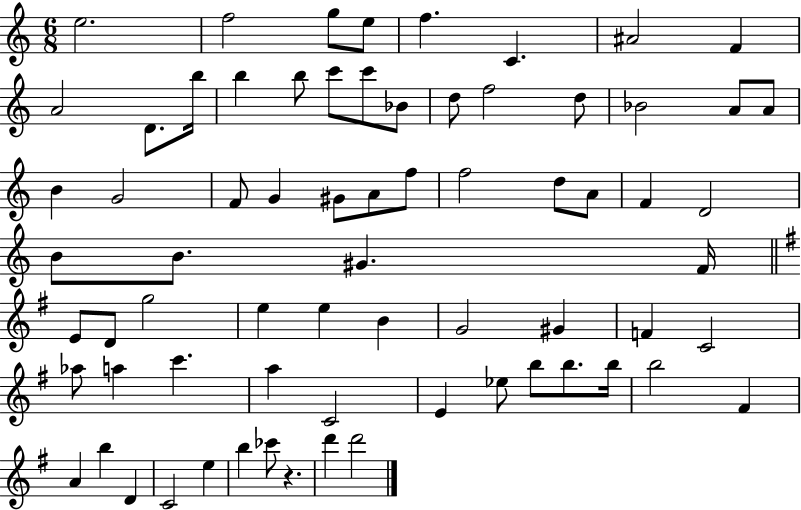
E5/h. F5/h G5/e E5/e F5/q. C4/q. A#4/h F4/q A4/h D4/e. B5/s B5/q B5/e C6/e C6/e Bb4/e D5/e F5/h D5/e Bb4/h A4/e A4/e B4/q G4/h F4/e G4/q G#4/e A4/e F5/e F5/h D5/e A4/e F4/q D4/h B4/e B4/e. G#4/q. F4/s E4/e D4/e G5/h E5/q E5/q B4/q G4/h G#4/q F4/q C4/h Ab5/e A5/q C6/q. A5/q C4/h E4/q Eb5/e B5/e B5/e. B5/s B5/h F#4/q A4/q B5/q D4/q C4/h E5/q B5/q Cb6/e R/q. D6/q D6/h